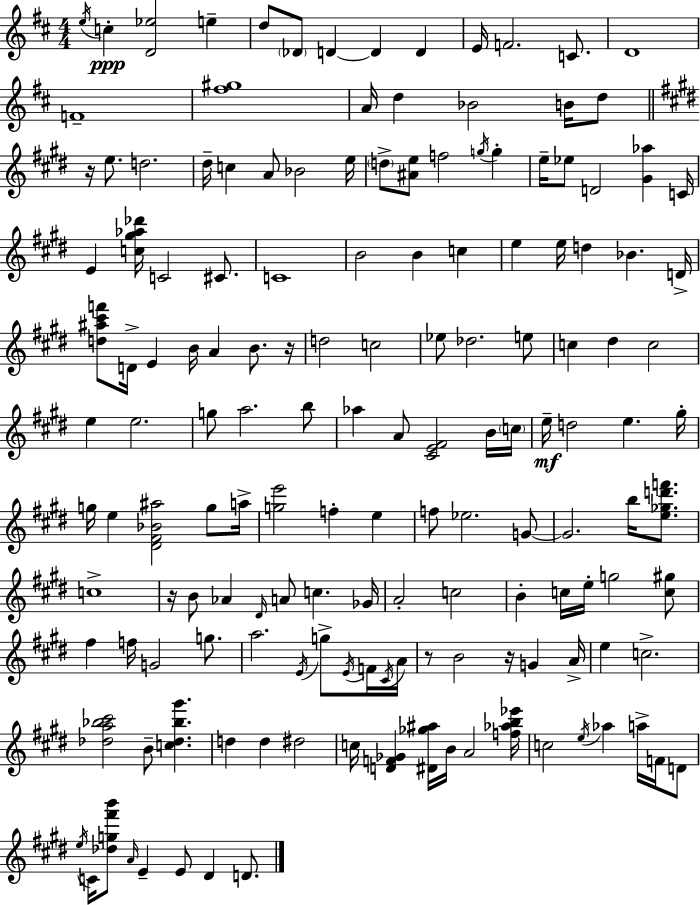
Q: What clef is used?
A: treble